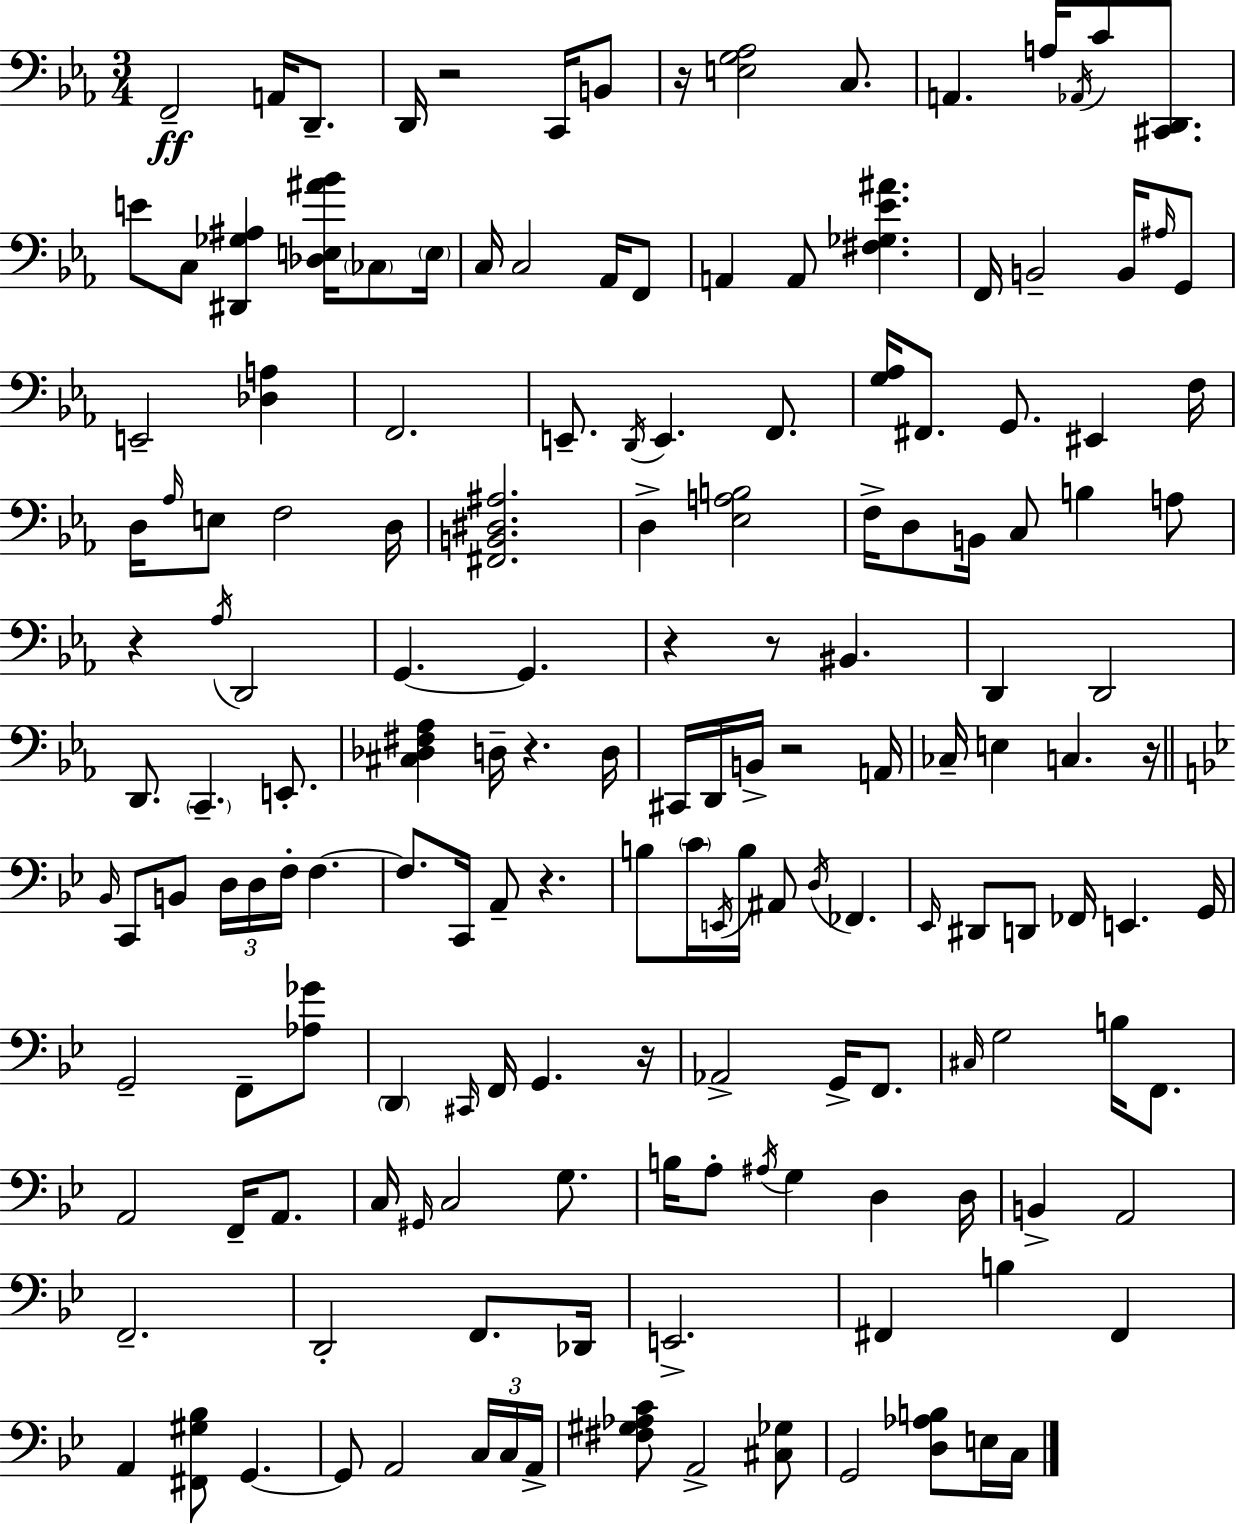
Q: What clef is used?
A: bass